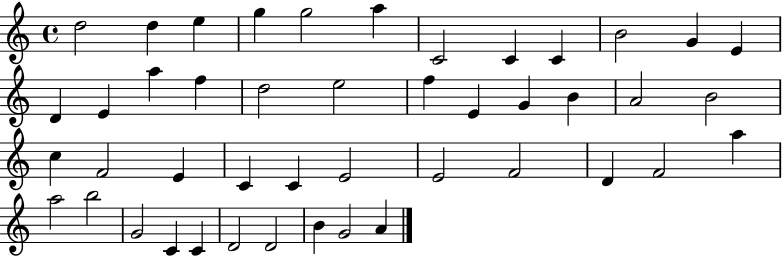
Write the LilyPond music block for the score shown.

{
  \clef treble
  \time 4/4
  \defaultTimeSignature
  \key c \major
  d''2 d''4 e''4 | g''4 g''2 a''4 | c'2 c'4 c'4 | b'2 g'4 e'4 | \break d'4 e'4 a''4 f''4 | d''2 e''2 | f''4 e'4 g'4 b'4 | a'2 b'2 | \break c''4 f'2 e'4 | c'4 c'4 e'2 | e'2 f'2 | d'4 f'2 a''4 | \break a''2 b''2 | g'2 c'4 c'4 | d'2 d'2 | b'4 g'2 a'4 | \break \bar "|."
}